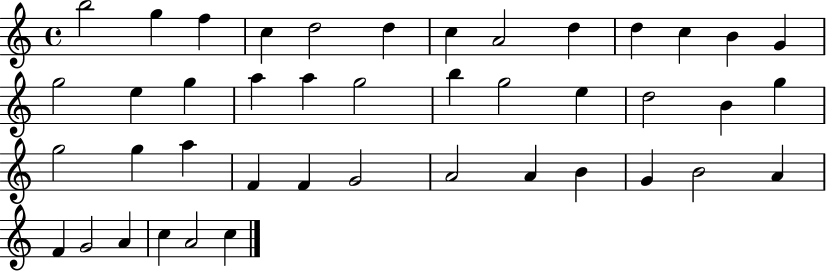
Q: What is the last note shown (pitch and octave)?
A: C5